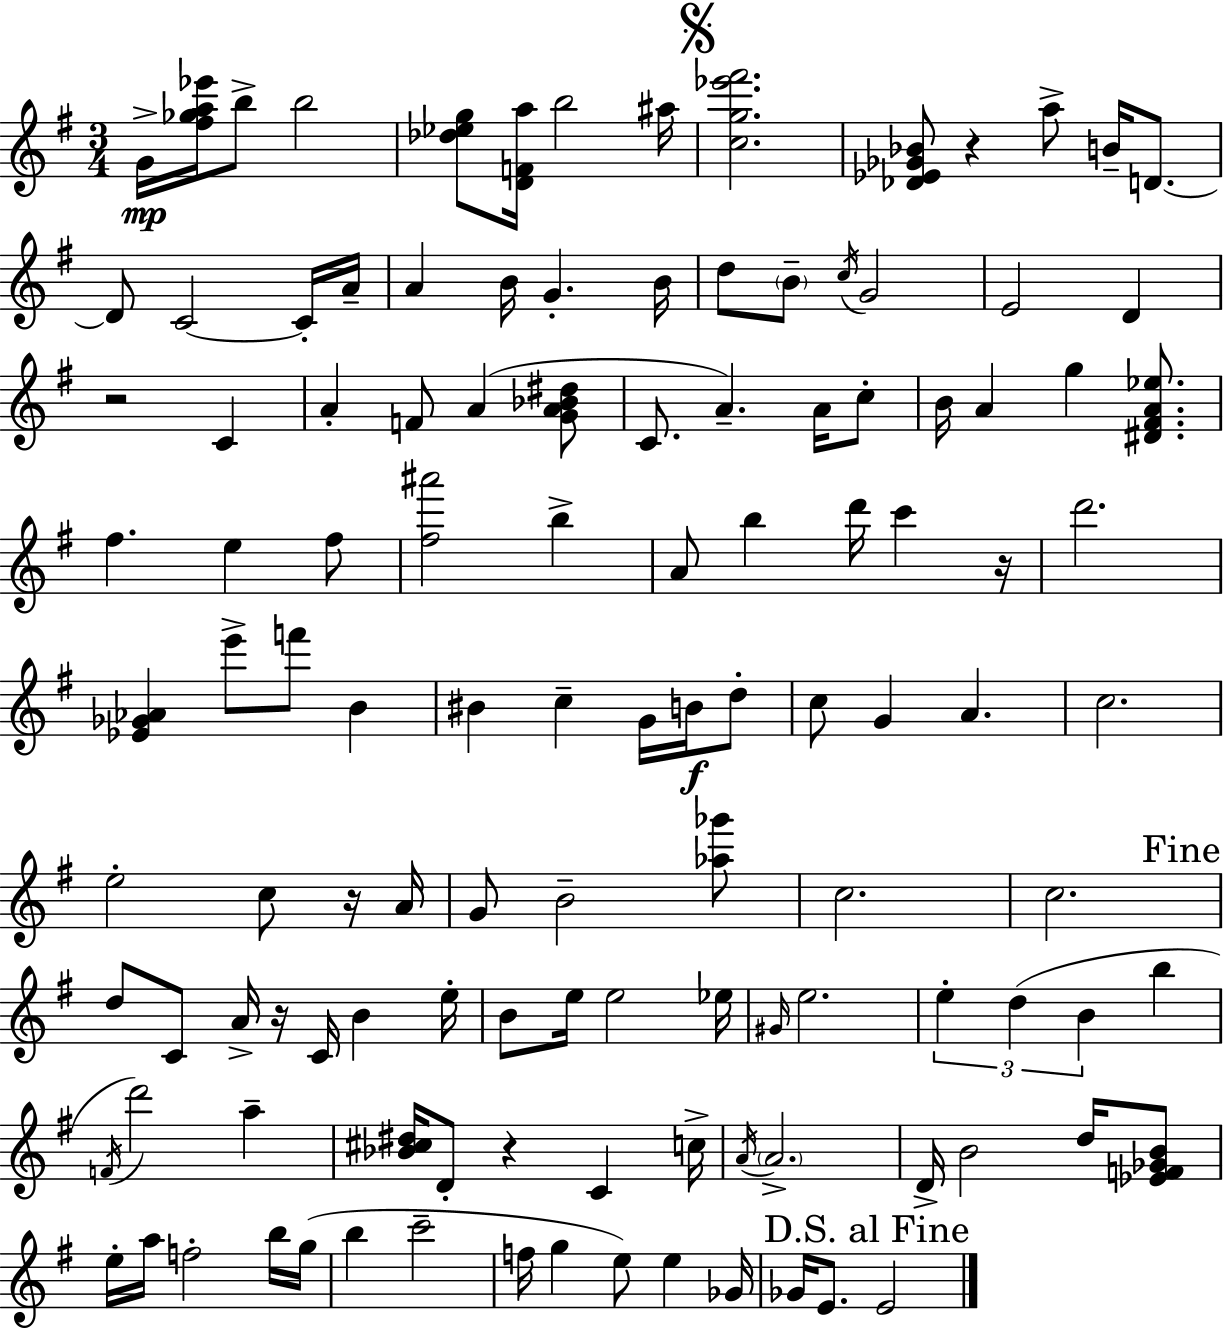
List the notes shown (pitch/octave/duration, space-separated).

G4/s [F#5,Gb5,A5,Eb6]/s B5/e B5/h [Db5,Eb5,G5]/e [D4,F4,A5]/s B5/h A#5/s [C5,G5,Eb6,F#6]/h. [Db4,Eb4,Gb4,Bb4]/e R/q A5/e B4/s D4/e. D4/e C4/h C4/s A4/s A4/q B4/s G4/q. B4/s D5/e B4/e {C5/s} G4/h E4/h D4/q R/h C4/q A4/q F4/e A4/q [G4,A4,Bb4,D#5]/e C4/e. A4/q. A4/s C5/e B4/s A4/q G5/q [D#4,F#4,A4,Eb5]/e. F#5/q. E5/q F#5/e [F#5,A#6]/h B5/q A4/e B5/q D6/s C6/q R/s D6/h. [Eb4,Gb4,Ab4]/q E6/e F6/e B4/q B#4/q C5/q G4/s B4/s D5/e C5/e G4/q A4/q. C5/h. E5/h C5/e R/s A4/s G4/e B4/h [Ab5,Gb6]/e C5/h. C5/h. D5/e C4/e A4/s R/s C4/s B4/q E5/s B4/e E5/s E5/h Eb5/s {G#4/s} E5/h. 3(E5/q D5/q B4/q) B5/q {F4/s} D6/h A5/q [Bb4,C#5,D#5]/s D4/e R/q C4/q C5/s {A4/s} A4/h. D4/s B4/h D5/s [Eb4,F4,Gb4,B4]/e E5/s A5/s F5/h B5/s G5/s B5/q C6/h F5/s G5/q E5/e E5/q Gb4/s Gb4/s E4/e. E4/h